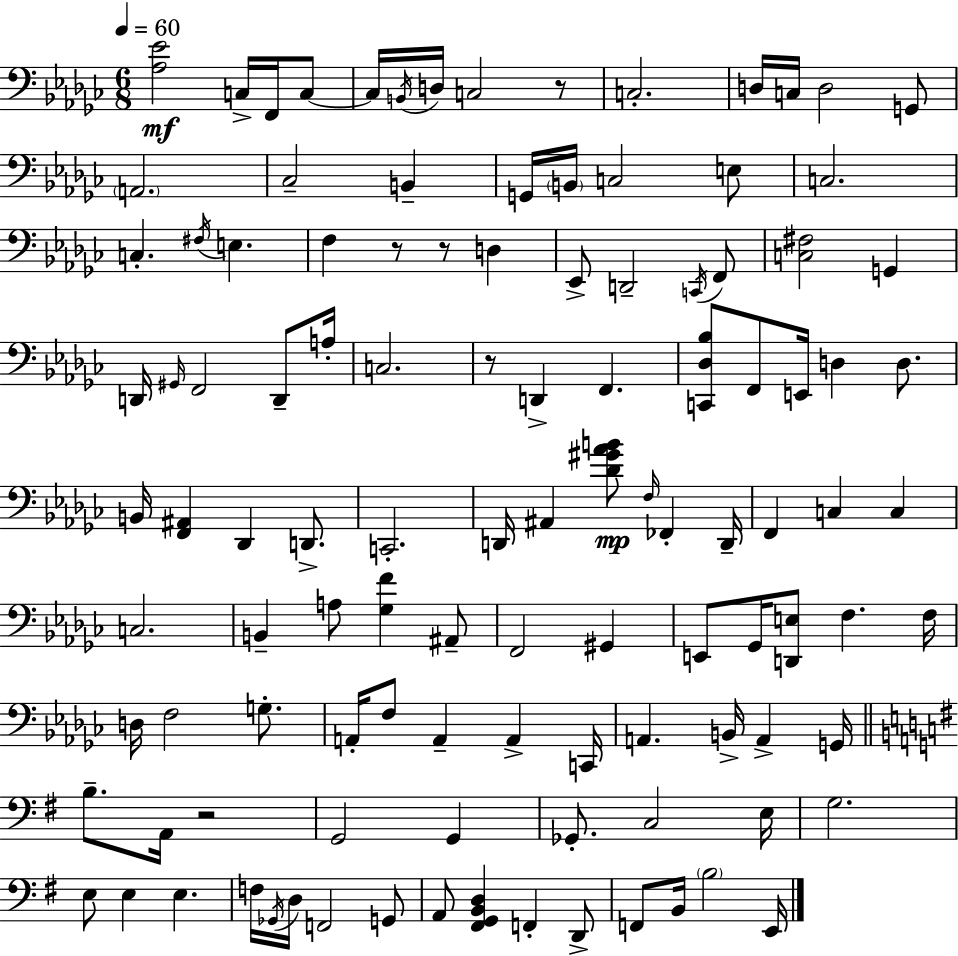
{
  \clef bass
  \numericTimeSignature
  \time 6/8
  \key ees \minor
  \tempo 4 = 60
  <aes ees'>2\mf c16-> f,16 c8~ | c16 \acciaccatura { b,16 } d16 c2 r8 | c2.-. | d16 c16 d2 g,8 | \break \parenthesize a,2. | ces2-- b,4-- | g,16 \parenthesize b,16 c2 e8 | c2. | \break c4.-. \acciaccatura { fis16 } e4. | f4 r8 r8 d4 | ees,8-> d,2-- \acciaccatura { c,16 } f,8 | <c fis>2 g,4 | \break d,16 \grace { gis,16 } f,2 d,8-- a16-. | c2. | r8 d,4-> f,4. | <c, des bes>8 f,8 e,16 d4 d8. | \break b,16 <f, ais,>4 des,4 d,8.-> | c,2.-. | d,16 ais,4 <des' gis' aes' b'>8\mp \grace { f16 } fes,4-. d,16-- | f,4 c4 c4 | \break c2. | b,4-- a8 <ges f'>4 ais,8-- | f,2 gis,4 | e,8 ges,16 <d, e>8 f4. f16 | \break d16 f2 g8.-. | a,16-. f8 a,4-- a,4-> c,16 | a,4. b,16-> a,4-> g,16 | \bar "||" \break \key g \major b8.-- a,16 r2 | g,2 g,4 | ges,8.-. c2 e16 | g2. | \break e8 e4 e4. | f16 \acciaccatura { ges,16 } d16 f,2 g,8 | a,8 <fis, g, b, d>4 f,4-. d,8-> | f,8 b,16 \parenthesize b2 e,16 | \break \bar "|."
}